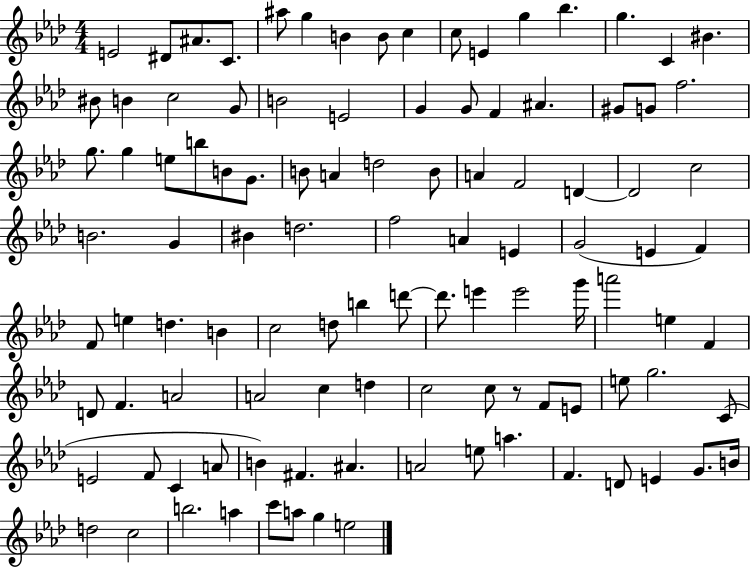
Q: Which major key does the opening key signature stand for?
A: Ab major